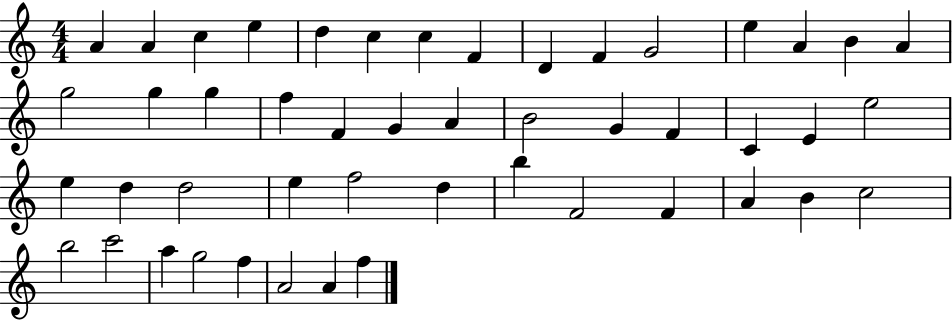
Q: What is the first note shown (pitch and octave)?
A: A4